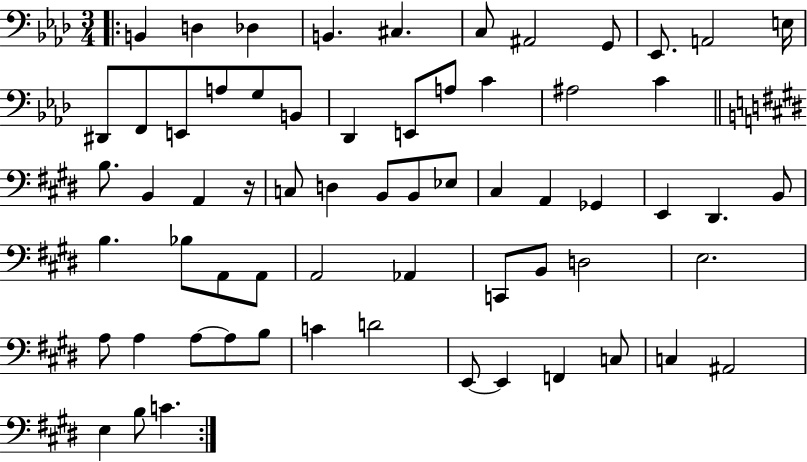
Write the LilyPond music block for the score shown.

{
  \clef bass
  \numericTimeSignature
  \time 3/4
  \key aes \major
  \repeat volta 2 { \bar ".|:" b,4 d4 des4 | b,4. cis4. | c8 ais,2 g,8 | ees,8. a,2 e16 | \break dis,8 f,8 e,8 a8 g8 b,8 | des,4 e,8 a8 c'4 | ais2 c'4 | \bar "||" \break \key e \major b8. b,4 a,4 r16 | c8 d4 b,8 b,8 ees8 | cis4 a,4 ges,4 | e,4 dis,4. b,8 | \break b4. bes8 a,8 a,8 | a,2 aes,4 | c,8 b,8 d2 | e2. | \break a8 a4 a8~ a8 b8 | c'4 d'2 | e,8~ e,4 f,4 c8 | c4 ais,2 | \break e4 b8 c'4. | }
}